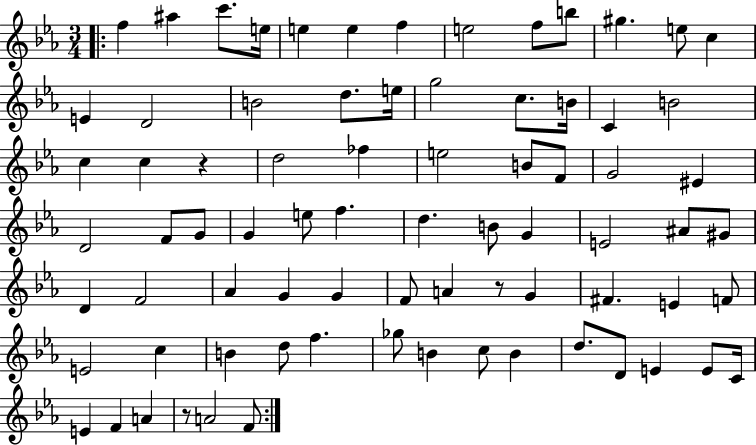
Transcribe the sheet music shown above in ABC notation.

X:1
T:
M:3/4
L:1/8
K:Eb
|: f2 ^a2 c'3/2 =e/2 | =e2 =e2 f2 | =e4 f =b | ^g3 =e c2 |
=E2 D4 | =B4 d3/2 =e/2 | g4 c3/2 =B/2 | C2 =B4 |
c2 c2 z2 | d4 _f2 | =e4 =B F | G4 ^E2 |
D4 F G | G2 =e f3 | d3 =B G2 | =E4 ^A ^G |
D2 F4 | A2 G2 G2 | F =A2 z G2 | ^F3 =E2 =F |
=E4 c2 | =B2 d f3 | _g =B2 c =B2 | d3/2 D =E2 =E C/2 |
=E2 F2 =A2 | z =A4 F :|